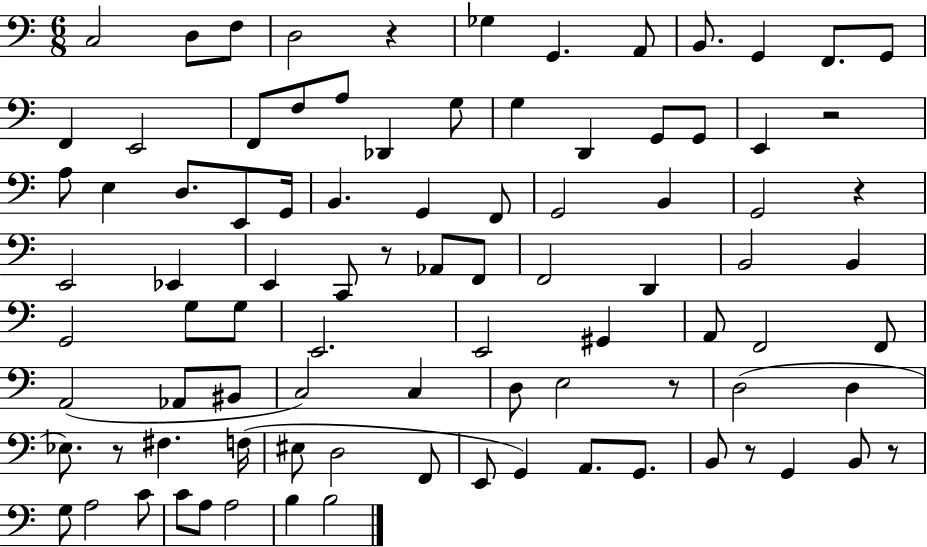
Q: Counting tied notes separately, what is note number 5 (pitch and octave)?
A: Gb3